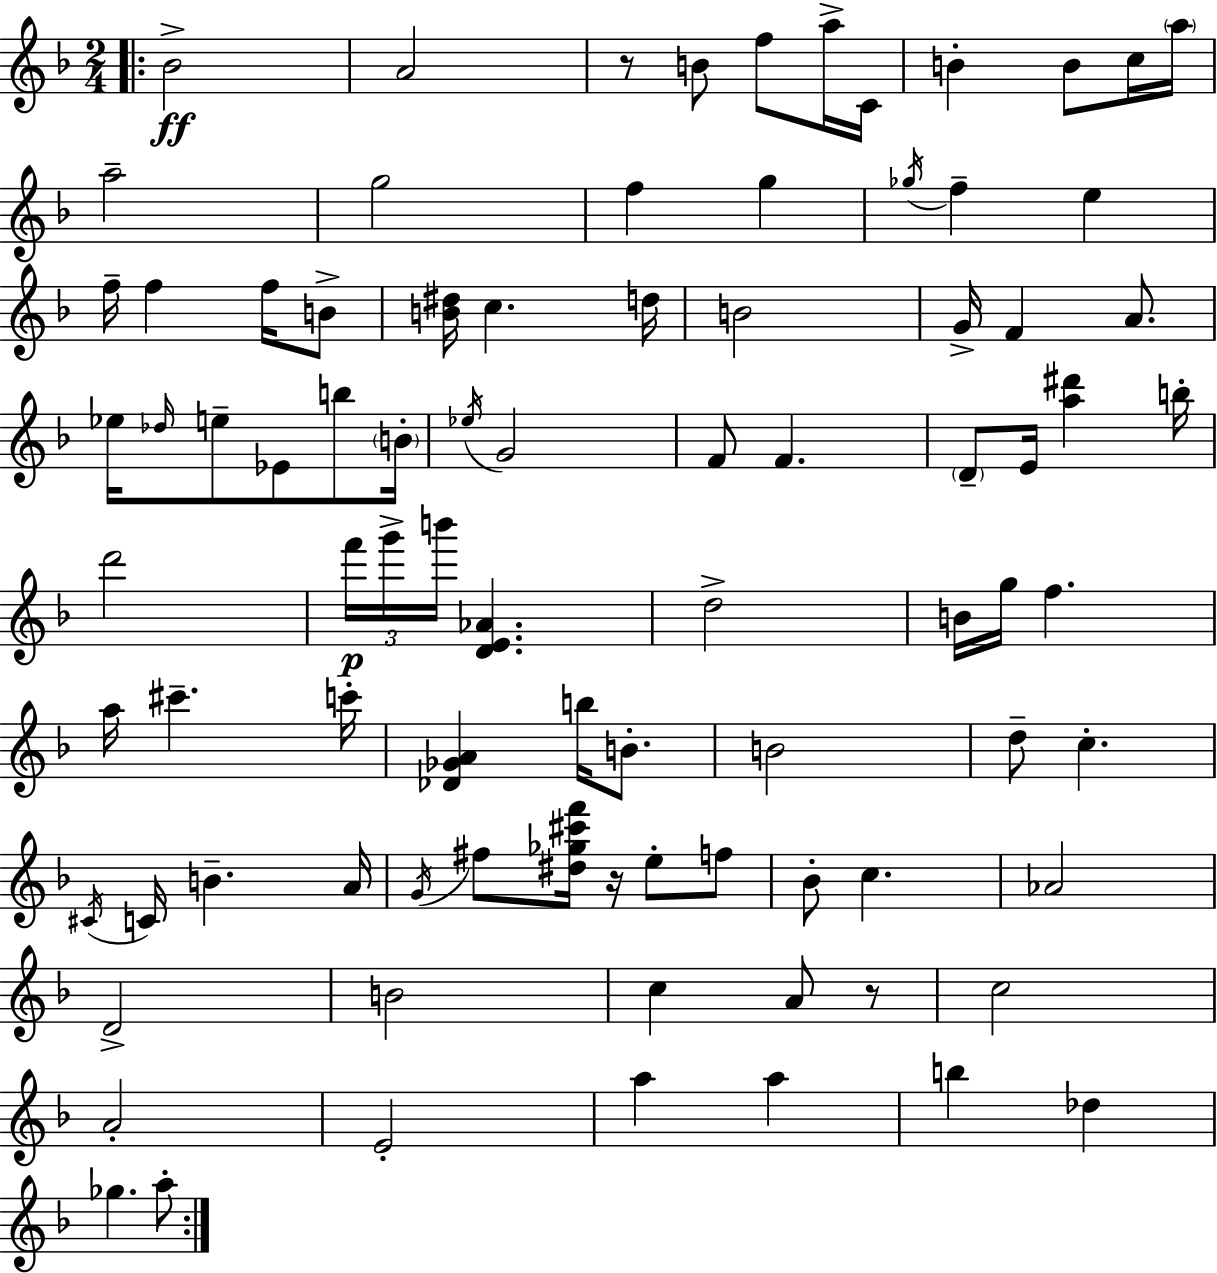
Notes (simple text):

Bb4/h A4/h R/e B4/e F5/e A5/s C4/s B4/q B4/e C5/s A5/s A5/h G5/h F5/q G5/q {Gb5/s} F5/q E5/q F5/s F5/q F5/s B4/e [B4,D#5]/s C5/q. D5/s B4/h G4/s F4/q A4/e. Eb5/s {Db5/s} E5/e Eb4/e B5/e B4/s {Eb5/s} G4/h F4/e F4/q. D4/e E4/s [A5,D#6]/q B5/s D6/h 3(F6/s G6/s B6/s) [D4,E4,Ab4]/q. D5/h B4/s G5/s F5/q. A5/s C#6/q. C6/s [Db4,Gb4,A4]/q B5/s B4/e. B4/h D5/e C5/q. {C#4/s} C4/s B4/q. A4/s {G4/s} F#5/e [D#5,Gb5,C#6,F6]/s R/s E5/e F5/e Bb4/e C5/q. Ab4/h D4/h B4/h C5/q A4/e R/e C5/h A4/h E4/h A5/q A5/q B5/q Db5/q Gb5/q. A5/e